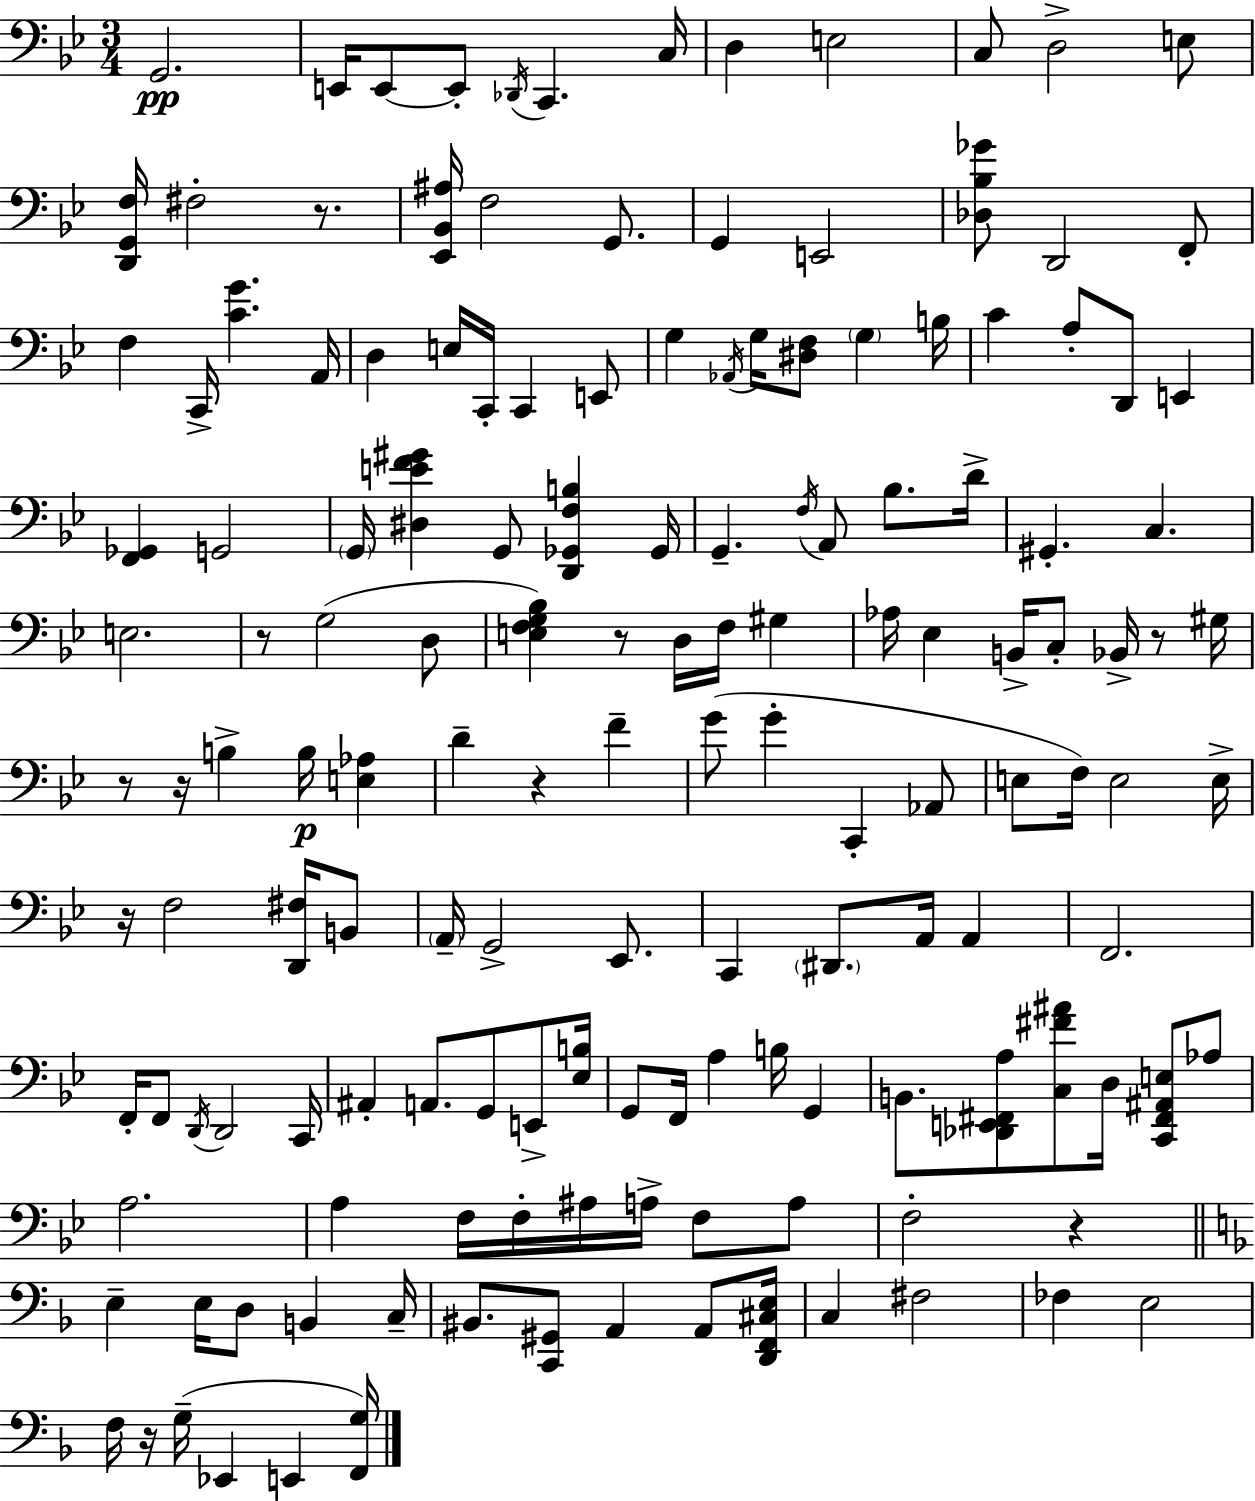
G2/h. E2/s E2/e E2/e {Db2/s} C2/q. C3/s D3/q E3/h C3/e D3/h E3/e [D2,G2,F3]/s F#3/h R/e. [Eb2,Bb2,A#3]/s F3/h G2/e. G2/q E2/h [Db3,Bb3,Gb4]/e D2/h F2/e F3/q C2/s [C4,G4]/q. A2/s D3/q E3/s C2/s C2/q E2/e G3/q {Ab2/s} G3/s [D#3,F3]/e G3/q B3/s C4/q A3/e D2/e E2/q [F2,Gb2]/q G2/h G2/s [D#3,E4,F4,G#4]/q G2/e [D2,Gb2,F3,B3]/q Gb2/s G2/q. {F3/s} A2/e Bb3/e. D4/s G#2/q. C3/q. E3/h. R/e G3/h D3/e [E3,F3,G3,Bb3]/q R/e D3/s F3/s G#3/q Ab3/s Eb3/q B2/s C3/e Bb2/s R/e G#3/s R/e R/s B3/q B3/s [E3,Ab3]/q D4/q R/q F4/q G4/e G4/q C2/q Ab2/e E3/e F3/s E3/h E3/s R/s F3/h [D2,F#3]/s B2/e A2/s G2/h Eb2/e. C2/q D#2/e. A2/s A2/q F2/h. F2/s F2/e {D2/s} D2/h C2/s A#2/q A2/e. G2/e E2/e [Eb3,B3]/s G2/e F2/s A3/q B3/s G2/q B2/e. [Db2,E2,F#2,A3]/e [C3,F#4,A#4]/e D3/s [C2,F#2,A#2,E3]/e Ab3/e A3/h. A3/q F3/s F3/s A#3/s A3/s F3/e A3/e F3/h R/q E3/q E3/s D3/e B2/q C3/s B#2/e. [C2,G#2]/e A2/q A2/e [D2,F2,C#3,E3]/s C3/q F#3/h Fb3/q E3/h F3/s R/s G3/s Eb2/q E2/q [F2,G3]/s